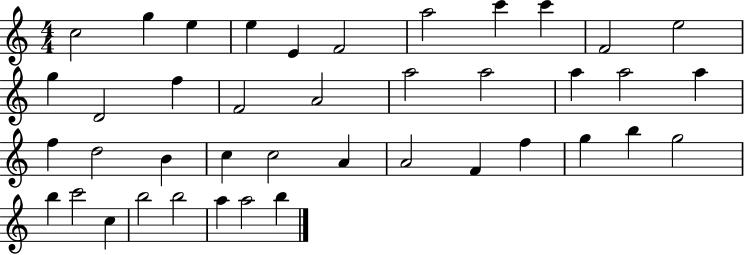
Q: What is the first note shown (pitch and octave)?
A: C5